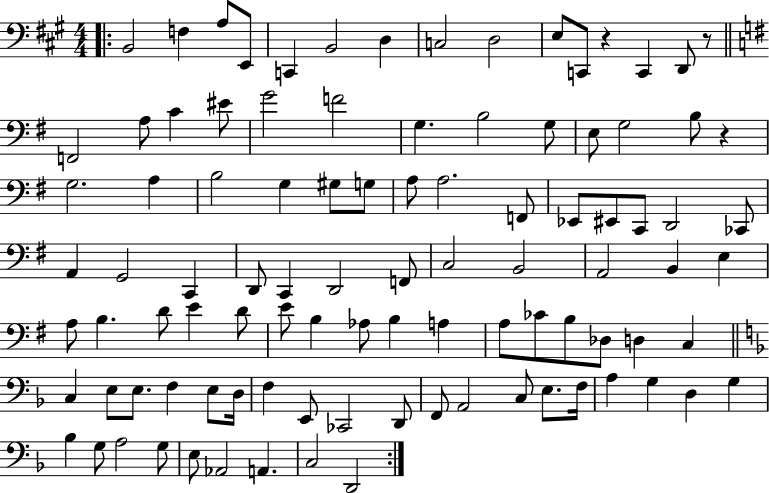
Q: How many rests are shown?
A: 3